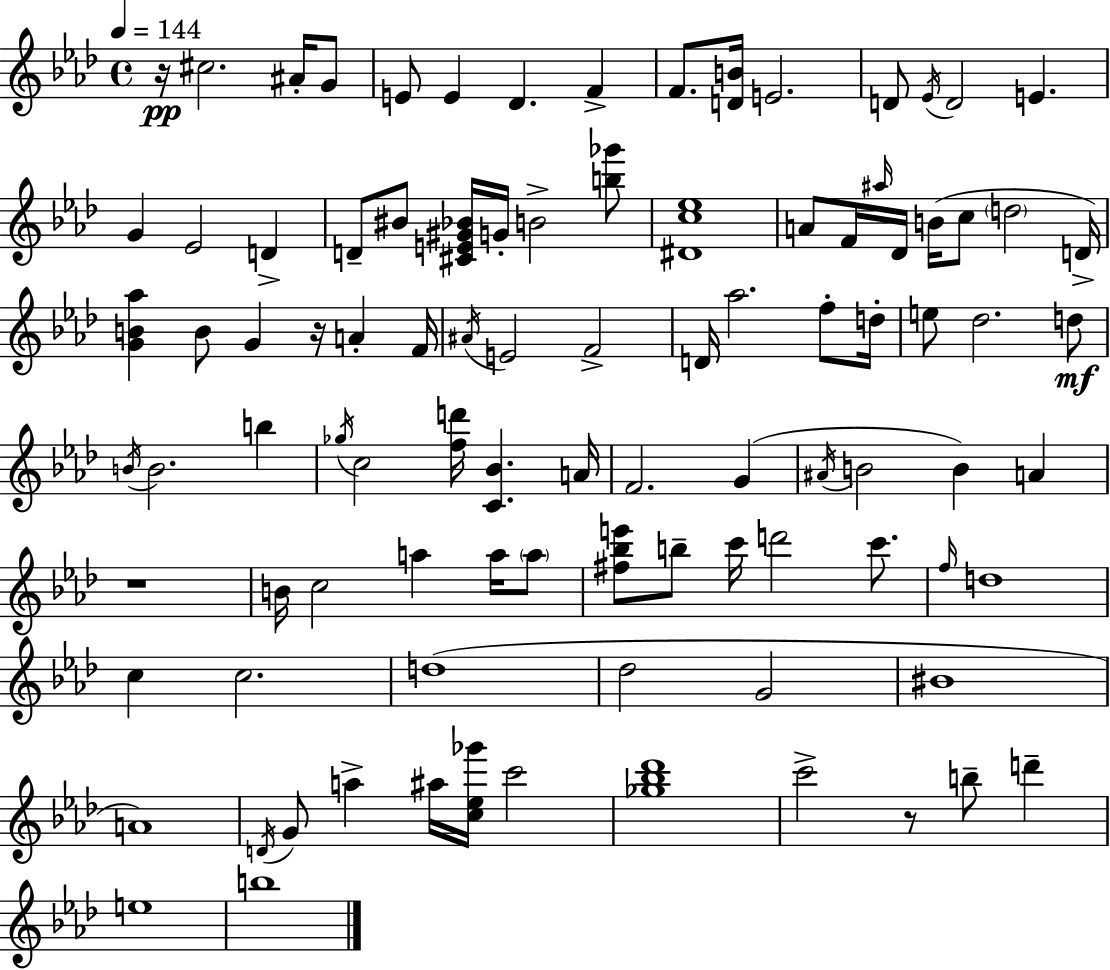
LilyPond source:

{
  \clef treble
  \time 4/4
  \defaultTimeSignature
  \key f \minor
  \tempo 4 = 144
  r16\pp cis''2. ais'16-. g'8 | e'8 e'4 des'4. f'4-> | f'8. <d' b'>16 e'2. | d'8 \acciaccatura { ees'16 } d'2 e'4. | \break g'4 ees'2 d'4-> | d'8-- bis'8 <cis' e' gis' bes'>16 g'16-. b'2-> <b'' ges'''>8 | <dis' c'' ees''>1 | a'8 f'16 \grace { ais''16 } des'16 b'16( c''8 \parenthesize d''2 d'16->) | \break <g' b' aes''>4 b'8 g'4 r16 a'4-. f'16 | \acciaccatura { ais'16 } e'2 f'2-> | d'16 aes''2. f''8-. d''16-. | e''8 des''2. d''8\mf | \break \acciaccatura { b'16 } b'2. b''4 | \acciaccatura { ges''16 } c''2 <f'' d'''>16 <c' bes'>4. a'16 | f'2. g'4( | \acciaccatura { ais'16 } b'2 b'4) a'4 | \break r1 | b'16 c''2 a''4 a''16 \parenthesize a''8 | <fis'' bes'' e'''>8 b''8-- c'''16 d'''2 c'''8. | \grace { f''16 } d''1 | \break c''4 c''2. | d''1( | des''2 g'2 | bis'1 | \break a'1) | \acciaccatura { d'16 } g'8 a''4-> ais''16 <c'' ees'' ges'''>16 c'''2 | <ges'' bes'' des'''>1 | c'''2-> r8 b''8-- d'''4-- | \break e''1 | b''1 | \bar "|."
}